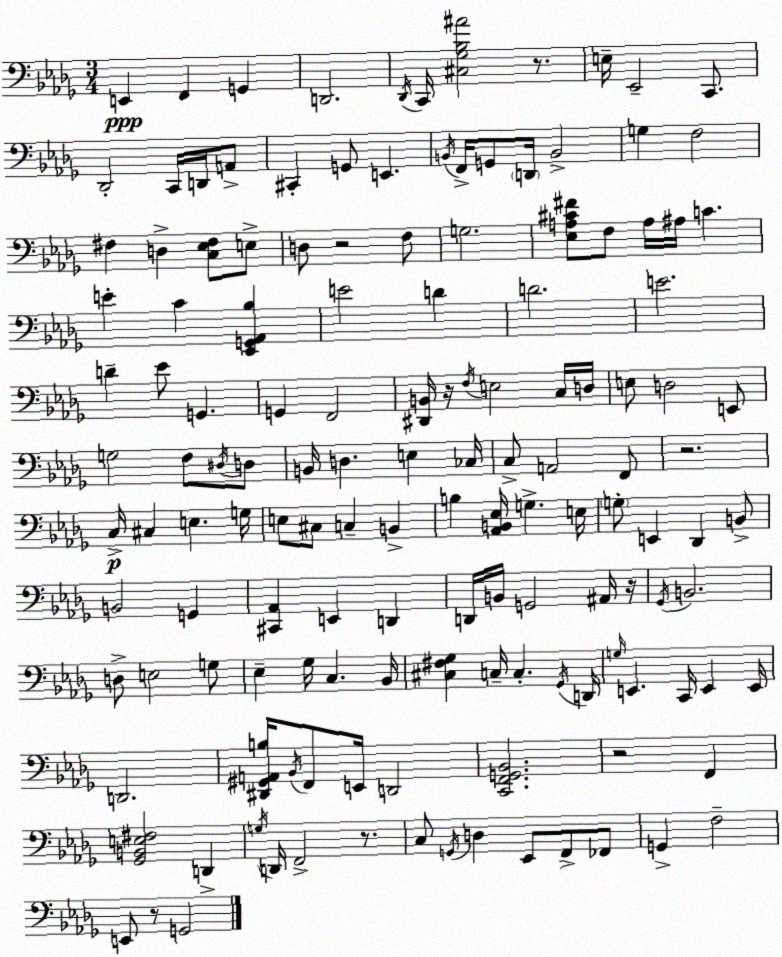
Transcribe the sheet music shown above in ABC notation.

X:1
T:
M:3/4
L:1/8
K:Bbm clef=bass
!ppp!=E,,2 F,,2 =G,,2 | =D,,6 | {/D,,/2} C,,/2 [^C,G,B,^A]4 z3/2 | !tenuto!=E,/2 !tenuto!_E,,4 C,,3/2 |
.D,,4 C,,/2 =D,,/2 !accent!=A,, | .^C,,2 =G,, =E,,3 | {/=B,,/2} !accent!F,,/2 =G,, =D,,/2 !accent!=B,,4 | =G,2 F,4 |
^F,2 !accent!=D,2 [C,E,^F,] !accent!=E, | =D, z4 F, | =G,6 | [E,=A,^C^F] =F, =A,/2 ^A,/2 =C3 |
.=E2 C2 [_E,,=G,,A,,B,]2 | =E4 =D2 | =D6 | =E6 |
!tenuto!=D2 E =G,,3 | =G,,2 F,,4 | [^D,,=B,,]/2 z/2 {/F,/2} =E,4 C,/2 =D,/2 | =E, =D,4 =E,, |
=G,4 F, {/^D,/2} =D, | =B,,/2 =D,3 =E,2 _C,/2 | !accent!C, =A,,4 F,, | z6 |
!p!!accent!C,/2 ^C,2 =E,3 =G,/2 | =E, ^C, !tenuto!=C,2 !accent!=B,,2 | =B,2 [A,,=B,,E,]/2 !accent!=G,3 =E,/2 | .=G, =E,,2 D,,2 !accent!=B,, |
=B,,4 =G,,2 | [^C,,A,,]2 =E,,2 =D,,2 | =D,,/2 =B,,/2 =G,,4 ^A,,/2 z/2 | {/G,,/2} =B,,6 |
!accent!=D, =E,4 =G, | !tenuto!E,2 G,/2 C,3 B,,/2 | [^C,^F,G,]2 !tenuto!=C,/2 .=C,3 {/G,,/2} =D,,/2 | {=G,/2} =E,,3 C,,/2 =E,,2 =E,,/2 |
=D,,6 | [^D,,^G,,=A,,=B,]/2 {/_B,,/2} F,, =E,,/2 =D,,4 | [C,,F,,=G,,B,,]6 | z4 F,,2 |
[G,,=B,,=E,^F,]4 !accent!=D,,2 | {/=G,/2} =D,,/2 !accent!F,,4 z3/2 | C, {/=G,,/2} =D,2 E,, !accent!F,, _F,, | !accent!=G,,2 !tenuto!F,4 |
=E,, z =G,,4 |]